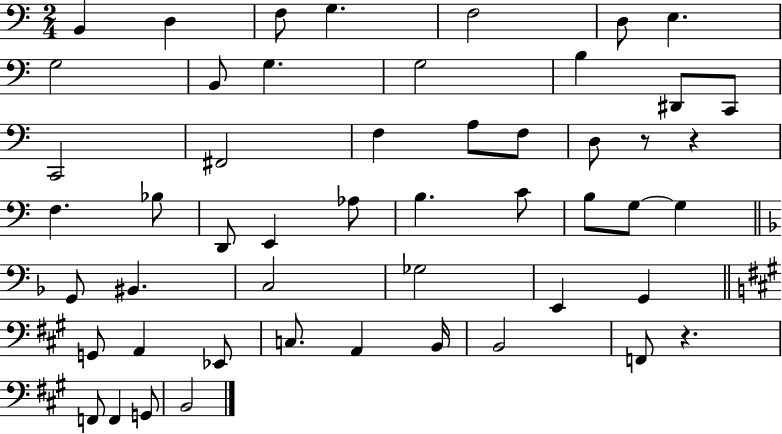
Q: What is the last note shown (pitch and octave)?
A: B2